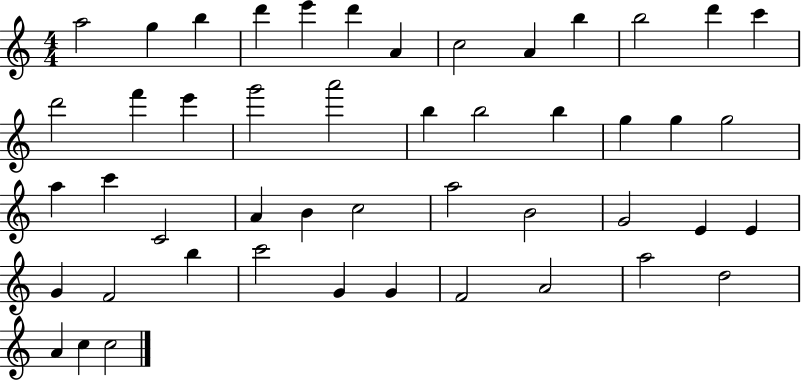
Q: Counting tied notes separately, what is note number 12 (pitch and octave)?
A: D6